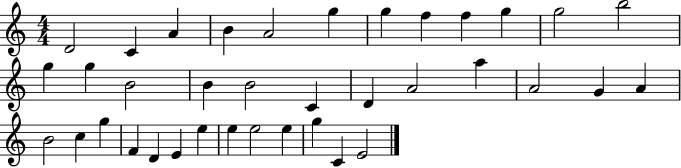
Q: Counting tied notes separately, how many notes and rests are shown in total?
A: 37